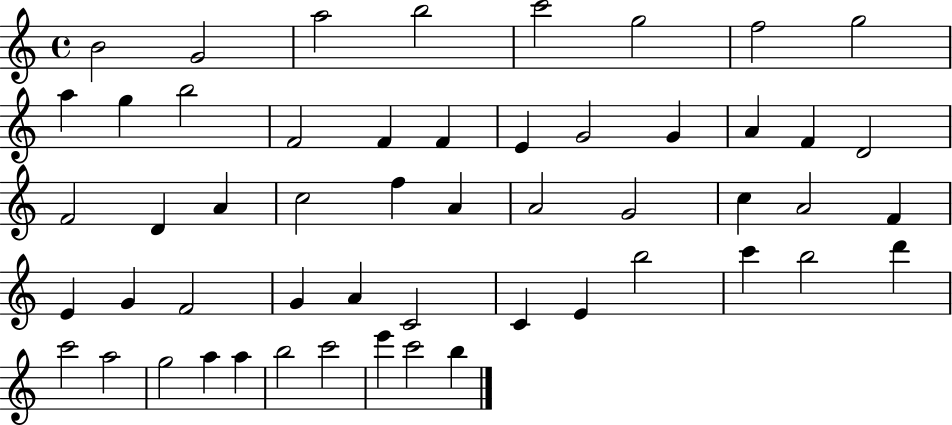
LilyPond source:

{
  \clef treble
  \time 4/4
  \defaultTimeSignature
  \key c \major
  b'2 g'2 | a''2 b''2 | c'''2 g''2 | f''2 g''2 | \break a''4 g''4 b''2 | f'2 f'4 f'4 | e'4 g'2 g'4 | a'4 f'4 d'2 | \break f'2 d'4 a'4 | c''2 f''4 a'4 | a'2 g'2 | c''4 a'2 f'4 | \break e'4 g'4 f'2 | g'4 a'4 c'2 | c'4 e'4 b''2 | c'''4 b''2 d'''4 | \break c'''2 a''2 | g''2 a''4 a''4 | b''2 c'''2 | e'''4 c'''2 b''4 | \break \bar "|."
}